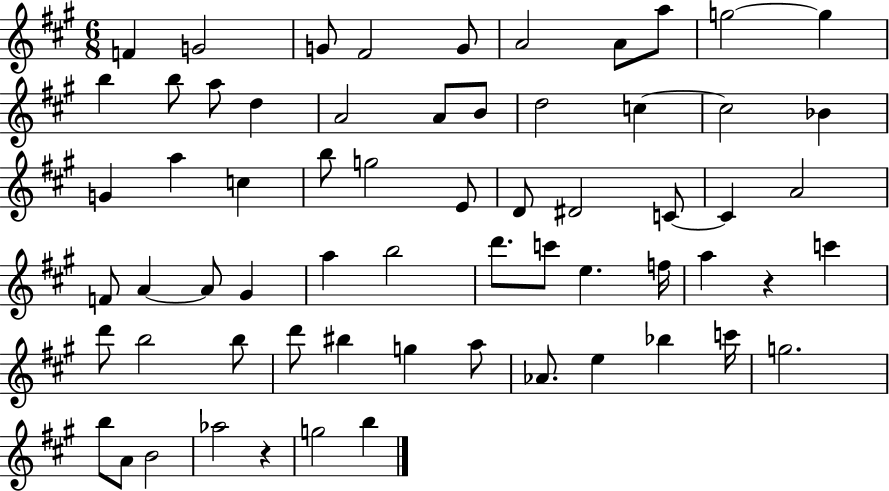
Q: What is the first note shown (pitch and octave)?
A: F4